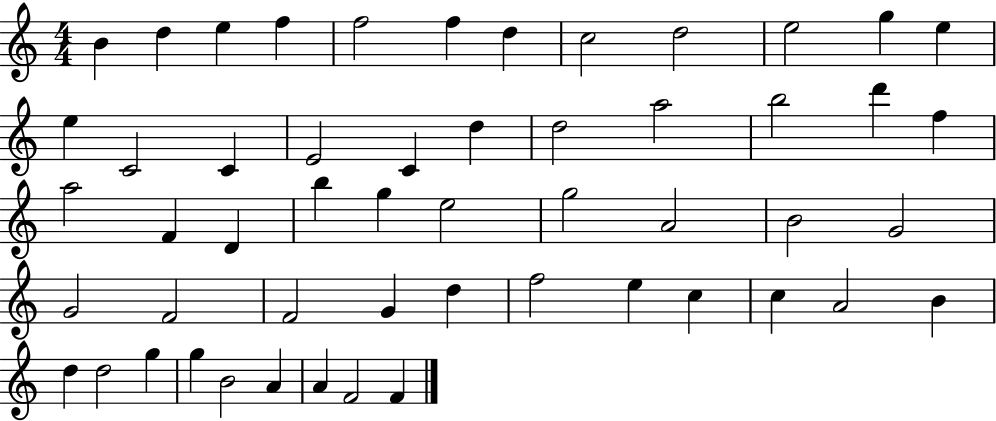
{
  \clef treble
  \numericTimeSignature
  \time 4/4
  \key c \major
  b'4 d''4 e''4 f''4 | f''2 f''4 d''4 | c''2 d''2 | e''2 g''4 e''4 | \break e''4 c'2 c'4 | e'2 c'4 d''4 | d''2 a''2 | b''2 d'''4 f''4 | \break a''2 f'4 d'4 | b''4 g''4 e''2 | g''2 a'2 | b'2 g'2 | \break g'2 f'2 | f'2 g'4 d''4 | f''2 e''4 c''4 | c''4 a'2 b'4 | \break d''4 d''2 g''4 | g''4 b'2 a'4 | a'4 f'2 f'4 | \bar "|."
}